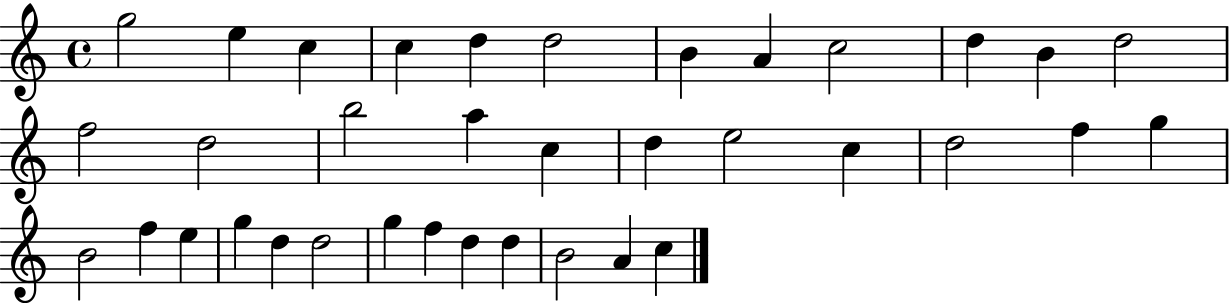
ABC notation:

X:1
T:
M:C
L:1/8
K:C
g4 e2 c2 | c2 d2 d4 | B2 A2 c4 | d2 B2 d4 |
f4 d4 | b4 a2 c2 | d2 e4 c2 | d4 f2 g2 |
B4 f2 e2 | g2 d2 d4 | g2 f2 d2 d2 | B4 A2 c2 |]